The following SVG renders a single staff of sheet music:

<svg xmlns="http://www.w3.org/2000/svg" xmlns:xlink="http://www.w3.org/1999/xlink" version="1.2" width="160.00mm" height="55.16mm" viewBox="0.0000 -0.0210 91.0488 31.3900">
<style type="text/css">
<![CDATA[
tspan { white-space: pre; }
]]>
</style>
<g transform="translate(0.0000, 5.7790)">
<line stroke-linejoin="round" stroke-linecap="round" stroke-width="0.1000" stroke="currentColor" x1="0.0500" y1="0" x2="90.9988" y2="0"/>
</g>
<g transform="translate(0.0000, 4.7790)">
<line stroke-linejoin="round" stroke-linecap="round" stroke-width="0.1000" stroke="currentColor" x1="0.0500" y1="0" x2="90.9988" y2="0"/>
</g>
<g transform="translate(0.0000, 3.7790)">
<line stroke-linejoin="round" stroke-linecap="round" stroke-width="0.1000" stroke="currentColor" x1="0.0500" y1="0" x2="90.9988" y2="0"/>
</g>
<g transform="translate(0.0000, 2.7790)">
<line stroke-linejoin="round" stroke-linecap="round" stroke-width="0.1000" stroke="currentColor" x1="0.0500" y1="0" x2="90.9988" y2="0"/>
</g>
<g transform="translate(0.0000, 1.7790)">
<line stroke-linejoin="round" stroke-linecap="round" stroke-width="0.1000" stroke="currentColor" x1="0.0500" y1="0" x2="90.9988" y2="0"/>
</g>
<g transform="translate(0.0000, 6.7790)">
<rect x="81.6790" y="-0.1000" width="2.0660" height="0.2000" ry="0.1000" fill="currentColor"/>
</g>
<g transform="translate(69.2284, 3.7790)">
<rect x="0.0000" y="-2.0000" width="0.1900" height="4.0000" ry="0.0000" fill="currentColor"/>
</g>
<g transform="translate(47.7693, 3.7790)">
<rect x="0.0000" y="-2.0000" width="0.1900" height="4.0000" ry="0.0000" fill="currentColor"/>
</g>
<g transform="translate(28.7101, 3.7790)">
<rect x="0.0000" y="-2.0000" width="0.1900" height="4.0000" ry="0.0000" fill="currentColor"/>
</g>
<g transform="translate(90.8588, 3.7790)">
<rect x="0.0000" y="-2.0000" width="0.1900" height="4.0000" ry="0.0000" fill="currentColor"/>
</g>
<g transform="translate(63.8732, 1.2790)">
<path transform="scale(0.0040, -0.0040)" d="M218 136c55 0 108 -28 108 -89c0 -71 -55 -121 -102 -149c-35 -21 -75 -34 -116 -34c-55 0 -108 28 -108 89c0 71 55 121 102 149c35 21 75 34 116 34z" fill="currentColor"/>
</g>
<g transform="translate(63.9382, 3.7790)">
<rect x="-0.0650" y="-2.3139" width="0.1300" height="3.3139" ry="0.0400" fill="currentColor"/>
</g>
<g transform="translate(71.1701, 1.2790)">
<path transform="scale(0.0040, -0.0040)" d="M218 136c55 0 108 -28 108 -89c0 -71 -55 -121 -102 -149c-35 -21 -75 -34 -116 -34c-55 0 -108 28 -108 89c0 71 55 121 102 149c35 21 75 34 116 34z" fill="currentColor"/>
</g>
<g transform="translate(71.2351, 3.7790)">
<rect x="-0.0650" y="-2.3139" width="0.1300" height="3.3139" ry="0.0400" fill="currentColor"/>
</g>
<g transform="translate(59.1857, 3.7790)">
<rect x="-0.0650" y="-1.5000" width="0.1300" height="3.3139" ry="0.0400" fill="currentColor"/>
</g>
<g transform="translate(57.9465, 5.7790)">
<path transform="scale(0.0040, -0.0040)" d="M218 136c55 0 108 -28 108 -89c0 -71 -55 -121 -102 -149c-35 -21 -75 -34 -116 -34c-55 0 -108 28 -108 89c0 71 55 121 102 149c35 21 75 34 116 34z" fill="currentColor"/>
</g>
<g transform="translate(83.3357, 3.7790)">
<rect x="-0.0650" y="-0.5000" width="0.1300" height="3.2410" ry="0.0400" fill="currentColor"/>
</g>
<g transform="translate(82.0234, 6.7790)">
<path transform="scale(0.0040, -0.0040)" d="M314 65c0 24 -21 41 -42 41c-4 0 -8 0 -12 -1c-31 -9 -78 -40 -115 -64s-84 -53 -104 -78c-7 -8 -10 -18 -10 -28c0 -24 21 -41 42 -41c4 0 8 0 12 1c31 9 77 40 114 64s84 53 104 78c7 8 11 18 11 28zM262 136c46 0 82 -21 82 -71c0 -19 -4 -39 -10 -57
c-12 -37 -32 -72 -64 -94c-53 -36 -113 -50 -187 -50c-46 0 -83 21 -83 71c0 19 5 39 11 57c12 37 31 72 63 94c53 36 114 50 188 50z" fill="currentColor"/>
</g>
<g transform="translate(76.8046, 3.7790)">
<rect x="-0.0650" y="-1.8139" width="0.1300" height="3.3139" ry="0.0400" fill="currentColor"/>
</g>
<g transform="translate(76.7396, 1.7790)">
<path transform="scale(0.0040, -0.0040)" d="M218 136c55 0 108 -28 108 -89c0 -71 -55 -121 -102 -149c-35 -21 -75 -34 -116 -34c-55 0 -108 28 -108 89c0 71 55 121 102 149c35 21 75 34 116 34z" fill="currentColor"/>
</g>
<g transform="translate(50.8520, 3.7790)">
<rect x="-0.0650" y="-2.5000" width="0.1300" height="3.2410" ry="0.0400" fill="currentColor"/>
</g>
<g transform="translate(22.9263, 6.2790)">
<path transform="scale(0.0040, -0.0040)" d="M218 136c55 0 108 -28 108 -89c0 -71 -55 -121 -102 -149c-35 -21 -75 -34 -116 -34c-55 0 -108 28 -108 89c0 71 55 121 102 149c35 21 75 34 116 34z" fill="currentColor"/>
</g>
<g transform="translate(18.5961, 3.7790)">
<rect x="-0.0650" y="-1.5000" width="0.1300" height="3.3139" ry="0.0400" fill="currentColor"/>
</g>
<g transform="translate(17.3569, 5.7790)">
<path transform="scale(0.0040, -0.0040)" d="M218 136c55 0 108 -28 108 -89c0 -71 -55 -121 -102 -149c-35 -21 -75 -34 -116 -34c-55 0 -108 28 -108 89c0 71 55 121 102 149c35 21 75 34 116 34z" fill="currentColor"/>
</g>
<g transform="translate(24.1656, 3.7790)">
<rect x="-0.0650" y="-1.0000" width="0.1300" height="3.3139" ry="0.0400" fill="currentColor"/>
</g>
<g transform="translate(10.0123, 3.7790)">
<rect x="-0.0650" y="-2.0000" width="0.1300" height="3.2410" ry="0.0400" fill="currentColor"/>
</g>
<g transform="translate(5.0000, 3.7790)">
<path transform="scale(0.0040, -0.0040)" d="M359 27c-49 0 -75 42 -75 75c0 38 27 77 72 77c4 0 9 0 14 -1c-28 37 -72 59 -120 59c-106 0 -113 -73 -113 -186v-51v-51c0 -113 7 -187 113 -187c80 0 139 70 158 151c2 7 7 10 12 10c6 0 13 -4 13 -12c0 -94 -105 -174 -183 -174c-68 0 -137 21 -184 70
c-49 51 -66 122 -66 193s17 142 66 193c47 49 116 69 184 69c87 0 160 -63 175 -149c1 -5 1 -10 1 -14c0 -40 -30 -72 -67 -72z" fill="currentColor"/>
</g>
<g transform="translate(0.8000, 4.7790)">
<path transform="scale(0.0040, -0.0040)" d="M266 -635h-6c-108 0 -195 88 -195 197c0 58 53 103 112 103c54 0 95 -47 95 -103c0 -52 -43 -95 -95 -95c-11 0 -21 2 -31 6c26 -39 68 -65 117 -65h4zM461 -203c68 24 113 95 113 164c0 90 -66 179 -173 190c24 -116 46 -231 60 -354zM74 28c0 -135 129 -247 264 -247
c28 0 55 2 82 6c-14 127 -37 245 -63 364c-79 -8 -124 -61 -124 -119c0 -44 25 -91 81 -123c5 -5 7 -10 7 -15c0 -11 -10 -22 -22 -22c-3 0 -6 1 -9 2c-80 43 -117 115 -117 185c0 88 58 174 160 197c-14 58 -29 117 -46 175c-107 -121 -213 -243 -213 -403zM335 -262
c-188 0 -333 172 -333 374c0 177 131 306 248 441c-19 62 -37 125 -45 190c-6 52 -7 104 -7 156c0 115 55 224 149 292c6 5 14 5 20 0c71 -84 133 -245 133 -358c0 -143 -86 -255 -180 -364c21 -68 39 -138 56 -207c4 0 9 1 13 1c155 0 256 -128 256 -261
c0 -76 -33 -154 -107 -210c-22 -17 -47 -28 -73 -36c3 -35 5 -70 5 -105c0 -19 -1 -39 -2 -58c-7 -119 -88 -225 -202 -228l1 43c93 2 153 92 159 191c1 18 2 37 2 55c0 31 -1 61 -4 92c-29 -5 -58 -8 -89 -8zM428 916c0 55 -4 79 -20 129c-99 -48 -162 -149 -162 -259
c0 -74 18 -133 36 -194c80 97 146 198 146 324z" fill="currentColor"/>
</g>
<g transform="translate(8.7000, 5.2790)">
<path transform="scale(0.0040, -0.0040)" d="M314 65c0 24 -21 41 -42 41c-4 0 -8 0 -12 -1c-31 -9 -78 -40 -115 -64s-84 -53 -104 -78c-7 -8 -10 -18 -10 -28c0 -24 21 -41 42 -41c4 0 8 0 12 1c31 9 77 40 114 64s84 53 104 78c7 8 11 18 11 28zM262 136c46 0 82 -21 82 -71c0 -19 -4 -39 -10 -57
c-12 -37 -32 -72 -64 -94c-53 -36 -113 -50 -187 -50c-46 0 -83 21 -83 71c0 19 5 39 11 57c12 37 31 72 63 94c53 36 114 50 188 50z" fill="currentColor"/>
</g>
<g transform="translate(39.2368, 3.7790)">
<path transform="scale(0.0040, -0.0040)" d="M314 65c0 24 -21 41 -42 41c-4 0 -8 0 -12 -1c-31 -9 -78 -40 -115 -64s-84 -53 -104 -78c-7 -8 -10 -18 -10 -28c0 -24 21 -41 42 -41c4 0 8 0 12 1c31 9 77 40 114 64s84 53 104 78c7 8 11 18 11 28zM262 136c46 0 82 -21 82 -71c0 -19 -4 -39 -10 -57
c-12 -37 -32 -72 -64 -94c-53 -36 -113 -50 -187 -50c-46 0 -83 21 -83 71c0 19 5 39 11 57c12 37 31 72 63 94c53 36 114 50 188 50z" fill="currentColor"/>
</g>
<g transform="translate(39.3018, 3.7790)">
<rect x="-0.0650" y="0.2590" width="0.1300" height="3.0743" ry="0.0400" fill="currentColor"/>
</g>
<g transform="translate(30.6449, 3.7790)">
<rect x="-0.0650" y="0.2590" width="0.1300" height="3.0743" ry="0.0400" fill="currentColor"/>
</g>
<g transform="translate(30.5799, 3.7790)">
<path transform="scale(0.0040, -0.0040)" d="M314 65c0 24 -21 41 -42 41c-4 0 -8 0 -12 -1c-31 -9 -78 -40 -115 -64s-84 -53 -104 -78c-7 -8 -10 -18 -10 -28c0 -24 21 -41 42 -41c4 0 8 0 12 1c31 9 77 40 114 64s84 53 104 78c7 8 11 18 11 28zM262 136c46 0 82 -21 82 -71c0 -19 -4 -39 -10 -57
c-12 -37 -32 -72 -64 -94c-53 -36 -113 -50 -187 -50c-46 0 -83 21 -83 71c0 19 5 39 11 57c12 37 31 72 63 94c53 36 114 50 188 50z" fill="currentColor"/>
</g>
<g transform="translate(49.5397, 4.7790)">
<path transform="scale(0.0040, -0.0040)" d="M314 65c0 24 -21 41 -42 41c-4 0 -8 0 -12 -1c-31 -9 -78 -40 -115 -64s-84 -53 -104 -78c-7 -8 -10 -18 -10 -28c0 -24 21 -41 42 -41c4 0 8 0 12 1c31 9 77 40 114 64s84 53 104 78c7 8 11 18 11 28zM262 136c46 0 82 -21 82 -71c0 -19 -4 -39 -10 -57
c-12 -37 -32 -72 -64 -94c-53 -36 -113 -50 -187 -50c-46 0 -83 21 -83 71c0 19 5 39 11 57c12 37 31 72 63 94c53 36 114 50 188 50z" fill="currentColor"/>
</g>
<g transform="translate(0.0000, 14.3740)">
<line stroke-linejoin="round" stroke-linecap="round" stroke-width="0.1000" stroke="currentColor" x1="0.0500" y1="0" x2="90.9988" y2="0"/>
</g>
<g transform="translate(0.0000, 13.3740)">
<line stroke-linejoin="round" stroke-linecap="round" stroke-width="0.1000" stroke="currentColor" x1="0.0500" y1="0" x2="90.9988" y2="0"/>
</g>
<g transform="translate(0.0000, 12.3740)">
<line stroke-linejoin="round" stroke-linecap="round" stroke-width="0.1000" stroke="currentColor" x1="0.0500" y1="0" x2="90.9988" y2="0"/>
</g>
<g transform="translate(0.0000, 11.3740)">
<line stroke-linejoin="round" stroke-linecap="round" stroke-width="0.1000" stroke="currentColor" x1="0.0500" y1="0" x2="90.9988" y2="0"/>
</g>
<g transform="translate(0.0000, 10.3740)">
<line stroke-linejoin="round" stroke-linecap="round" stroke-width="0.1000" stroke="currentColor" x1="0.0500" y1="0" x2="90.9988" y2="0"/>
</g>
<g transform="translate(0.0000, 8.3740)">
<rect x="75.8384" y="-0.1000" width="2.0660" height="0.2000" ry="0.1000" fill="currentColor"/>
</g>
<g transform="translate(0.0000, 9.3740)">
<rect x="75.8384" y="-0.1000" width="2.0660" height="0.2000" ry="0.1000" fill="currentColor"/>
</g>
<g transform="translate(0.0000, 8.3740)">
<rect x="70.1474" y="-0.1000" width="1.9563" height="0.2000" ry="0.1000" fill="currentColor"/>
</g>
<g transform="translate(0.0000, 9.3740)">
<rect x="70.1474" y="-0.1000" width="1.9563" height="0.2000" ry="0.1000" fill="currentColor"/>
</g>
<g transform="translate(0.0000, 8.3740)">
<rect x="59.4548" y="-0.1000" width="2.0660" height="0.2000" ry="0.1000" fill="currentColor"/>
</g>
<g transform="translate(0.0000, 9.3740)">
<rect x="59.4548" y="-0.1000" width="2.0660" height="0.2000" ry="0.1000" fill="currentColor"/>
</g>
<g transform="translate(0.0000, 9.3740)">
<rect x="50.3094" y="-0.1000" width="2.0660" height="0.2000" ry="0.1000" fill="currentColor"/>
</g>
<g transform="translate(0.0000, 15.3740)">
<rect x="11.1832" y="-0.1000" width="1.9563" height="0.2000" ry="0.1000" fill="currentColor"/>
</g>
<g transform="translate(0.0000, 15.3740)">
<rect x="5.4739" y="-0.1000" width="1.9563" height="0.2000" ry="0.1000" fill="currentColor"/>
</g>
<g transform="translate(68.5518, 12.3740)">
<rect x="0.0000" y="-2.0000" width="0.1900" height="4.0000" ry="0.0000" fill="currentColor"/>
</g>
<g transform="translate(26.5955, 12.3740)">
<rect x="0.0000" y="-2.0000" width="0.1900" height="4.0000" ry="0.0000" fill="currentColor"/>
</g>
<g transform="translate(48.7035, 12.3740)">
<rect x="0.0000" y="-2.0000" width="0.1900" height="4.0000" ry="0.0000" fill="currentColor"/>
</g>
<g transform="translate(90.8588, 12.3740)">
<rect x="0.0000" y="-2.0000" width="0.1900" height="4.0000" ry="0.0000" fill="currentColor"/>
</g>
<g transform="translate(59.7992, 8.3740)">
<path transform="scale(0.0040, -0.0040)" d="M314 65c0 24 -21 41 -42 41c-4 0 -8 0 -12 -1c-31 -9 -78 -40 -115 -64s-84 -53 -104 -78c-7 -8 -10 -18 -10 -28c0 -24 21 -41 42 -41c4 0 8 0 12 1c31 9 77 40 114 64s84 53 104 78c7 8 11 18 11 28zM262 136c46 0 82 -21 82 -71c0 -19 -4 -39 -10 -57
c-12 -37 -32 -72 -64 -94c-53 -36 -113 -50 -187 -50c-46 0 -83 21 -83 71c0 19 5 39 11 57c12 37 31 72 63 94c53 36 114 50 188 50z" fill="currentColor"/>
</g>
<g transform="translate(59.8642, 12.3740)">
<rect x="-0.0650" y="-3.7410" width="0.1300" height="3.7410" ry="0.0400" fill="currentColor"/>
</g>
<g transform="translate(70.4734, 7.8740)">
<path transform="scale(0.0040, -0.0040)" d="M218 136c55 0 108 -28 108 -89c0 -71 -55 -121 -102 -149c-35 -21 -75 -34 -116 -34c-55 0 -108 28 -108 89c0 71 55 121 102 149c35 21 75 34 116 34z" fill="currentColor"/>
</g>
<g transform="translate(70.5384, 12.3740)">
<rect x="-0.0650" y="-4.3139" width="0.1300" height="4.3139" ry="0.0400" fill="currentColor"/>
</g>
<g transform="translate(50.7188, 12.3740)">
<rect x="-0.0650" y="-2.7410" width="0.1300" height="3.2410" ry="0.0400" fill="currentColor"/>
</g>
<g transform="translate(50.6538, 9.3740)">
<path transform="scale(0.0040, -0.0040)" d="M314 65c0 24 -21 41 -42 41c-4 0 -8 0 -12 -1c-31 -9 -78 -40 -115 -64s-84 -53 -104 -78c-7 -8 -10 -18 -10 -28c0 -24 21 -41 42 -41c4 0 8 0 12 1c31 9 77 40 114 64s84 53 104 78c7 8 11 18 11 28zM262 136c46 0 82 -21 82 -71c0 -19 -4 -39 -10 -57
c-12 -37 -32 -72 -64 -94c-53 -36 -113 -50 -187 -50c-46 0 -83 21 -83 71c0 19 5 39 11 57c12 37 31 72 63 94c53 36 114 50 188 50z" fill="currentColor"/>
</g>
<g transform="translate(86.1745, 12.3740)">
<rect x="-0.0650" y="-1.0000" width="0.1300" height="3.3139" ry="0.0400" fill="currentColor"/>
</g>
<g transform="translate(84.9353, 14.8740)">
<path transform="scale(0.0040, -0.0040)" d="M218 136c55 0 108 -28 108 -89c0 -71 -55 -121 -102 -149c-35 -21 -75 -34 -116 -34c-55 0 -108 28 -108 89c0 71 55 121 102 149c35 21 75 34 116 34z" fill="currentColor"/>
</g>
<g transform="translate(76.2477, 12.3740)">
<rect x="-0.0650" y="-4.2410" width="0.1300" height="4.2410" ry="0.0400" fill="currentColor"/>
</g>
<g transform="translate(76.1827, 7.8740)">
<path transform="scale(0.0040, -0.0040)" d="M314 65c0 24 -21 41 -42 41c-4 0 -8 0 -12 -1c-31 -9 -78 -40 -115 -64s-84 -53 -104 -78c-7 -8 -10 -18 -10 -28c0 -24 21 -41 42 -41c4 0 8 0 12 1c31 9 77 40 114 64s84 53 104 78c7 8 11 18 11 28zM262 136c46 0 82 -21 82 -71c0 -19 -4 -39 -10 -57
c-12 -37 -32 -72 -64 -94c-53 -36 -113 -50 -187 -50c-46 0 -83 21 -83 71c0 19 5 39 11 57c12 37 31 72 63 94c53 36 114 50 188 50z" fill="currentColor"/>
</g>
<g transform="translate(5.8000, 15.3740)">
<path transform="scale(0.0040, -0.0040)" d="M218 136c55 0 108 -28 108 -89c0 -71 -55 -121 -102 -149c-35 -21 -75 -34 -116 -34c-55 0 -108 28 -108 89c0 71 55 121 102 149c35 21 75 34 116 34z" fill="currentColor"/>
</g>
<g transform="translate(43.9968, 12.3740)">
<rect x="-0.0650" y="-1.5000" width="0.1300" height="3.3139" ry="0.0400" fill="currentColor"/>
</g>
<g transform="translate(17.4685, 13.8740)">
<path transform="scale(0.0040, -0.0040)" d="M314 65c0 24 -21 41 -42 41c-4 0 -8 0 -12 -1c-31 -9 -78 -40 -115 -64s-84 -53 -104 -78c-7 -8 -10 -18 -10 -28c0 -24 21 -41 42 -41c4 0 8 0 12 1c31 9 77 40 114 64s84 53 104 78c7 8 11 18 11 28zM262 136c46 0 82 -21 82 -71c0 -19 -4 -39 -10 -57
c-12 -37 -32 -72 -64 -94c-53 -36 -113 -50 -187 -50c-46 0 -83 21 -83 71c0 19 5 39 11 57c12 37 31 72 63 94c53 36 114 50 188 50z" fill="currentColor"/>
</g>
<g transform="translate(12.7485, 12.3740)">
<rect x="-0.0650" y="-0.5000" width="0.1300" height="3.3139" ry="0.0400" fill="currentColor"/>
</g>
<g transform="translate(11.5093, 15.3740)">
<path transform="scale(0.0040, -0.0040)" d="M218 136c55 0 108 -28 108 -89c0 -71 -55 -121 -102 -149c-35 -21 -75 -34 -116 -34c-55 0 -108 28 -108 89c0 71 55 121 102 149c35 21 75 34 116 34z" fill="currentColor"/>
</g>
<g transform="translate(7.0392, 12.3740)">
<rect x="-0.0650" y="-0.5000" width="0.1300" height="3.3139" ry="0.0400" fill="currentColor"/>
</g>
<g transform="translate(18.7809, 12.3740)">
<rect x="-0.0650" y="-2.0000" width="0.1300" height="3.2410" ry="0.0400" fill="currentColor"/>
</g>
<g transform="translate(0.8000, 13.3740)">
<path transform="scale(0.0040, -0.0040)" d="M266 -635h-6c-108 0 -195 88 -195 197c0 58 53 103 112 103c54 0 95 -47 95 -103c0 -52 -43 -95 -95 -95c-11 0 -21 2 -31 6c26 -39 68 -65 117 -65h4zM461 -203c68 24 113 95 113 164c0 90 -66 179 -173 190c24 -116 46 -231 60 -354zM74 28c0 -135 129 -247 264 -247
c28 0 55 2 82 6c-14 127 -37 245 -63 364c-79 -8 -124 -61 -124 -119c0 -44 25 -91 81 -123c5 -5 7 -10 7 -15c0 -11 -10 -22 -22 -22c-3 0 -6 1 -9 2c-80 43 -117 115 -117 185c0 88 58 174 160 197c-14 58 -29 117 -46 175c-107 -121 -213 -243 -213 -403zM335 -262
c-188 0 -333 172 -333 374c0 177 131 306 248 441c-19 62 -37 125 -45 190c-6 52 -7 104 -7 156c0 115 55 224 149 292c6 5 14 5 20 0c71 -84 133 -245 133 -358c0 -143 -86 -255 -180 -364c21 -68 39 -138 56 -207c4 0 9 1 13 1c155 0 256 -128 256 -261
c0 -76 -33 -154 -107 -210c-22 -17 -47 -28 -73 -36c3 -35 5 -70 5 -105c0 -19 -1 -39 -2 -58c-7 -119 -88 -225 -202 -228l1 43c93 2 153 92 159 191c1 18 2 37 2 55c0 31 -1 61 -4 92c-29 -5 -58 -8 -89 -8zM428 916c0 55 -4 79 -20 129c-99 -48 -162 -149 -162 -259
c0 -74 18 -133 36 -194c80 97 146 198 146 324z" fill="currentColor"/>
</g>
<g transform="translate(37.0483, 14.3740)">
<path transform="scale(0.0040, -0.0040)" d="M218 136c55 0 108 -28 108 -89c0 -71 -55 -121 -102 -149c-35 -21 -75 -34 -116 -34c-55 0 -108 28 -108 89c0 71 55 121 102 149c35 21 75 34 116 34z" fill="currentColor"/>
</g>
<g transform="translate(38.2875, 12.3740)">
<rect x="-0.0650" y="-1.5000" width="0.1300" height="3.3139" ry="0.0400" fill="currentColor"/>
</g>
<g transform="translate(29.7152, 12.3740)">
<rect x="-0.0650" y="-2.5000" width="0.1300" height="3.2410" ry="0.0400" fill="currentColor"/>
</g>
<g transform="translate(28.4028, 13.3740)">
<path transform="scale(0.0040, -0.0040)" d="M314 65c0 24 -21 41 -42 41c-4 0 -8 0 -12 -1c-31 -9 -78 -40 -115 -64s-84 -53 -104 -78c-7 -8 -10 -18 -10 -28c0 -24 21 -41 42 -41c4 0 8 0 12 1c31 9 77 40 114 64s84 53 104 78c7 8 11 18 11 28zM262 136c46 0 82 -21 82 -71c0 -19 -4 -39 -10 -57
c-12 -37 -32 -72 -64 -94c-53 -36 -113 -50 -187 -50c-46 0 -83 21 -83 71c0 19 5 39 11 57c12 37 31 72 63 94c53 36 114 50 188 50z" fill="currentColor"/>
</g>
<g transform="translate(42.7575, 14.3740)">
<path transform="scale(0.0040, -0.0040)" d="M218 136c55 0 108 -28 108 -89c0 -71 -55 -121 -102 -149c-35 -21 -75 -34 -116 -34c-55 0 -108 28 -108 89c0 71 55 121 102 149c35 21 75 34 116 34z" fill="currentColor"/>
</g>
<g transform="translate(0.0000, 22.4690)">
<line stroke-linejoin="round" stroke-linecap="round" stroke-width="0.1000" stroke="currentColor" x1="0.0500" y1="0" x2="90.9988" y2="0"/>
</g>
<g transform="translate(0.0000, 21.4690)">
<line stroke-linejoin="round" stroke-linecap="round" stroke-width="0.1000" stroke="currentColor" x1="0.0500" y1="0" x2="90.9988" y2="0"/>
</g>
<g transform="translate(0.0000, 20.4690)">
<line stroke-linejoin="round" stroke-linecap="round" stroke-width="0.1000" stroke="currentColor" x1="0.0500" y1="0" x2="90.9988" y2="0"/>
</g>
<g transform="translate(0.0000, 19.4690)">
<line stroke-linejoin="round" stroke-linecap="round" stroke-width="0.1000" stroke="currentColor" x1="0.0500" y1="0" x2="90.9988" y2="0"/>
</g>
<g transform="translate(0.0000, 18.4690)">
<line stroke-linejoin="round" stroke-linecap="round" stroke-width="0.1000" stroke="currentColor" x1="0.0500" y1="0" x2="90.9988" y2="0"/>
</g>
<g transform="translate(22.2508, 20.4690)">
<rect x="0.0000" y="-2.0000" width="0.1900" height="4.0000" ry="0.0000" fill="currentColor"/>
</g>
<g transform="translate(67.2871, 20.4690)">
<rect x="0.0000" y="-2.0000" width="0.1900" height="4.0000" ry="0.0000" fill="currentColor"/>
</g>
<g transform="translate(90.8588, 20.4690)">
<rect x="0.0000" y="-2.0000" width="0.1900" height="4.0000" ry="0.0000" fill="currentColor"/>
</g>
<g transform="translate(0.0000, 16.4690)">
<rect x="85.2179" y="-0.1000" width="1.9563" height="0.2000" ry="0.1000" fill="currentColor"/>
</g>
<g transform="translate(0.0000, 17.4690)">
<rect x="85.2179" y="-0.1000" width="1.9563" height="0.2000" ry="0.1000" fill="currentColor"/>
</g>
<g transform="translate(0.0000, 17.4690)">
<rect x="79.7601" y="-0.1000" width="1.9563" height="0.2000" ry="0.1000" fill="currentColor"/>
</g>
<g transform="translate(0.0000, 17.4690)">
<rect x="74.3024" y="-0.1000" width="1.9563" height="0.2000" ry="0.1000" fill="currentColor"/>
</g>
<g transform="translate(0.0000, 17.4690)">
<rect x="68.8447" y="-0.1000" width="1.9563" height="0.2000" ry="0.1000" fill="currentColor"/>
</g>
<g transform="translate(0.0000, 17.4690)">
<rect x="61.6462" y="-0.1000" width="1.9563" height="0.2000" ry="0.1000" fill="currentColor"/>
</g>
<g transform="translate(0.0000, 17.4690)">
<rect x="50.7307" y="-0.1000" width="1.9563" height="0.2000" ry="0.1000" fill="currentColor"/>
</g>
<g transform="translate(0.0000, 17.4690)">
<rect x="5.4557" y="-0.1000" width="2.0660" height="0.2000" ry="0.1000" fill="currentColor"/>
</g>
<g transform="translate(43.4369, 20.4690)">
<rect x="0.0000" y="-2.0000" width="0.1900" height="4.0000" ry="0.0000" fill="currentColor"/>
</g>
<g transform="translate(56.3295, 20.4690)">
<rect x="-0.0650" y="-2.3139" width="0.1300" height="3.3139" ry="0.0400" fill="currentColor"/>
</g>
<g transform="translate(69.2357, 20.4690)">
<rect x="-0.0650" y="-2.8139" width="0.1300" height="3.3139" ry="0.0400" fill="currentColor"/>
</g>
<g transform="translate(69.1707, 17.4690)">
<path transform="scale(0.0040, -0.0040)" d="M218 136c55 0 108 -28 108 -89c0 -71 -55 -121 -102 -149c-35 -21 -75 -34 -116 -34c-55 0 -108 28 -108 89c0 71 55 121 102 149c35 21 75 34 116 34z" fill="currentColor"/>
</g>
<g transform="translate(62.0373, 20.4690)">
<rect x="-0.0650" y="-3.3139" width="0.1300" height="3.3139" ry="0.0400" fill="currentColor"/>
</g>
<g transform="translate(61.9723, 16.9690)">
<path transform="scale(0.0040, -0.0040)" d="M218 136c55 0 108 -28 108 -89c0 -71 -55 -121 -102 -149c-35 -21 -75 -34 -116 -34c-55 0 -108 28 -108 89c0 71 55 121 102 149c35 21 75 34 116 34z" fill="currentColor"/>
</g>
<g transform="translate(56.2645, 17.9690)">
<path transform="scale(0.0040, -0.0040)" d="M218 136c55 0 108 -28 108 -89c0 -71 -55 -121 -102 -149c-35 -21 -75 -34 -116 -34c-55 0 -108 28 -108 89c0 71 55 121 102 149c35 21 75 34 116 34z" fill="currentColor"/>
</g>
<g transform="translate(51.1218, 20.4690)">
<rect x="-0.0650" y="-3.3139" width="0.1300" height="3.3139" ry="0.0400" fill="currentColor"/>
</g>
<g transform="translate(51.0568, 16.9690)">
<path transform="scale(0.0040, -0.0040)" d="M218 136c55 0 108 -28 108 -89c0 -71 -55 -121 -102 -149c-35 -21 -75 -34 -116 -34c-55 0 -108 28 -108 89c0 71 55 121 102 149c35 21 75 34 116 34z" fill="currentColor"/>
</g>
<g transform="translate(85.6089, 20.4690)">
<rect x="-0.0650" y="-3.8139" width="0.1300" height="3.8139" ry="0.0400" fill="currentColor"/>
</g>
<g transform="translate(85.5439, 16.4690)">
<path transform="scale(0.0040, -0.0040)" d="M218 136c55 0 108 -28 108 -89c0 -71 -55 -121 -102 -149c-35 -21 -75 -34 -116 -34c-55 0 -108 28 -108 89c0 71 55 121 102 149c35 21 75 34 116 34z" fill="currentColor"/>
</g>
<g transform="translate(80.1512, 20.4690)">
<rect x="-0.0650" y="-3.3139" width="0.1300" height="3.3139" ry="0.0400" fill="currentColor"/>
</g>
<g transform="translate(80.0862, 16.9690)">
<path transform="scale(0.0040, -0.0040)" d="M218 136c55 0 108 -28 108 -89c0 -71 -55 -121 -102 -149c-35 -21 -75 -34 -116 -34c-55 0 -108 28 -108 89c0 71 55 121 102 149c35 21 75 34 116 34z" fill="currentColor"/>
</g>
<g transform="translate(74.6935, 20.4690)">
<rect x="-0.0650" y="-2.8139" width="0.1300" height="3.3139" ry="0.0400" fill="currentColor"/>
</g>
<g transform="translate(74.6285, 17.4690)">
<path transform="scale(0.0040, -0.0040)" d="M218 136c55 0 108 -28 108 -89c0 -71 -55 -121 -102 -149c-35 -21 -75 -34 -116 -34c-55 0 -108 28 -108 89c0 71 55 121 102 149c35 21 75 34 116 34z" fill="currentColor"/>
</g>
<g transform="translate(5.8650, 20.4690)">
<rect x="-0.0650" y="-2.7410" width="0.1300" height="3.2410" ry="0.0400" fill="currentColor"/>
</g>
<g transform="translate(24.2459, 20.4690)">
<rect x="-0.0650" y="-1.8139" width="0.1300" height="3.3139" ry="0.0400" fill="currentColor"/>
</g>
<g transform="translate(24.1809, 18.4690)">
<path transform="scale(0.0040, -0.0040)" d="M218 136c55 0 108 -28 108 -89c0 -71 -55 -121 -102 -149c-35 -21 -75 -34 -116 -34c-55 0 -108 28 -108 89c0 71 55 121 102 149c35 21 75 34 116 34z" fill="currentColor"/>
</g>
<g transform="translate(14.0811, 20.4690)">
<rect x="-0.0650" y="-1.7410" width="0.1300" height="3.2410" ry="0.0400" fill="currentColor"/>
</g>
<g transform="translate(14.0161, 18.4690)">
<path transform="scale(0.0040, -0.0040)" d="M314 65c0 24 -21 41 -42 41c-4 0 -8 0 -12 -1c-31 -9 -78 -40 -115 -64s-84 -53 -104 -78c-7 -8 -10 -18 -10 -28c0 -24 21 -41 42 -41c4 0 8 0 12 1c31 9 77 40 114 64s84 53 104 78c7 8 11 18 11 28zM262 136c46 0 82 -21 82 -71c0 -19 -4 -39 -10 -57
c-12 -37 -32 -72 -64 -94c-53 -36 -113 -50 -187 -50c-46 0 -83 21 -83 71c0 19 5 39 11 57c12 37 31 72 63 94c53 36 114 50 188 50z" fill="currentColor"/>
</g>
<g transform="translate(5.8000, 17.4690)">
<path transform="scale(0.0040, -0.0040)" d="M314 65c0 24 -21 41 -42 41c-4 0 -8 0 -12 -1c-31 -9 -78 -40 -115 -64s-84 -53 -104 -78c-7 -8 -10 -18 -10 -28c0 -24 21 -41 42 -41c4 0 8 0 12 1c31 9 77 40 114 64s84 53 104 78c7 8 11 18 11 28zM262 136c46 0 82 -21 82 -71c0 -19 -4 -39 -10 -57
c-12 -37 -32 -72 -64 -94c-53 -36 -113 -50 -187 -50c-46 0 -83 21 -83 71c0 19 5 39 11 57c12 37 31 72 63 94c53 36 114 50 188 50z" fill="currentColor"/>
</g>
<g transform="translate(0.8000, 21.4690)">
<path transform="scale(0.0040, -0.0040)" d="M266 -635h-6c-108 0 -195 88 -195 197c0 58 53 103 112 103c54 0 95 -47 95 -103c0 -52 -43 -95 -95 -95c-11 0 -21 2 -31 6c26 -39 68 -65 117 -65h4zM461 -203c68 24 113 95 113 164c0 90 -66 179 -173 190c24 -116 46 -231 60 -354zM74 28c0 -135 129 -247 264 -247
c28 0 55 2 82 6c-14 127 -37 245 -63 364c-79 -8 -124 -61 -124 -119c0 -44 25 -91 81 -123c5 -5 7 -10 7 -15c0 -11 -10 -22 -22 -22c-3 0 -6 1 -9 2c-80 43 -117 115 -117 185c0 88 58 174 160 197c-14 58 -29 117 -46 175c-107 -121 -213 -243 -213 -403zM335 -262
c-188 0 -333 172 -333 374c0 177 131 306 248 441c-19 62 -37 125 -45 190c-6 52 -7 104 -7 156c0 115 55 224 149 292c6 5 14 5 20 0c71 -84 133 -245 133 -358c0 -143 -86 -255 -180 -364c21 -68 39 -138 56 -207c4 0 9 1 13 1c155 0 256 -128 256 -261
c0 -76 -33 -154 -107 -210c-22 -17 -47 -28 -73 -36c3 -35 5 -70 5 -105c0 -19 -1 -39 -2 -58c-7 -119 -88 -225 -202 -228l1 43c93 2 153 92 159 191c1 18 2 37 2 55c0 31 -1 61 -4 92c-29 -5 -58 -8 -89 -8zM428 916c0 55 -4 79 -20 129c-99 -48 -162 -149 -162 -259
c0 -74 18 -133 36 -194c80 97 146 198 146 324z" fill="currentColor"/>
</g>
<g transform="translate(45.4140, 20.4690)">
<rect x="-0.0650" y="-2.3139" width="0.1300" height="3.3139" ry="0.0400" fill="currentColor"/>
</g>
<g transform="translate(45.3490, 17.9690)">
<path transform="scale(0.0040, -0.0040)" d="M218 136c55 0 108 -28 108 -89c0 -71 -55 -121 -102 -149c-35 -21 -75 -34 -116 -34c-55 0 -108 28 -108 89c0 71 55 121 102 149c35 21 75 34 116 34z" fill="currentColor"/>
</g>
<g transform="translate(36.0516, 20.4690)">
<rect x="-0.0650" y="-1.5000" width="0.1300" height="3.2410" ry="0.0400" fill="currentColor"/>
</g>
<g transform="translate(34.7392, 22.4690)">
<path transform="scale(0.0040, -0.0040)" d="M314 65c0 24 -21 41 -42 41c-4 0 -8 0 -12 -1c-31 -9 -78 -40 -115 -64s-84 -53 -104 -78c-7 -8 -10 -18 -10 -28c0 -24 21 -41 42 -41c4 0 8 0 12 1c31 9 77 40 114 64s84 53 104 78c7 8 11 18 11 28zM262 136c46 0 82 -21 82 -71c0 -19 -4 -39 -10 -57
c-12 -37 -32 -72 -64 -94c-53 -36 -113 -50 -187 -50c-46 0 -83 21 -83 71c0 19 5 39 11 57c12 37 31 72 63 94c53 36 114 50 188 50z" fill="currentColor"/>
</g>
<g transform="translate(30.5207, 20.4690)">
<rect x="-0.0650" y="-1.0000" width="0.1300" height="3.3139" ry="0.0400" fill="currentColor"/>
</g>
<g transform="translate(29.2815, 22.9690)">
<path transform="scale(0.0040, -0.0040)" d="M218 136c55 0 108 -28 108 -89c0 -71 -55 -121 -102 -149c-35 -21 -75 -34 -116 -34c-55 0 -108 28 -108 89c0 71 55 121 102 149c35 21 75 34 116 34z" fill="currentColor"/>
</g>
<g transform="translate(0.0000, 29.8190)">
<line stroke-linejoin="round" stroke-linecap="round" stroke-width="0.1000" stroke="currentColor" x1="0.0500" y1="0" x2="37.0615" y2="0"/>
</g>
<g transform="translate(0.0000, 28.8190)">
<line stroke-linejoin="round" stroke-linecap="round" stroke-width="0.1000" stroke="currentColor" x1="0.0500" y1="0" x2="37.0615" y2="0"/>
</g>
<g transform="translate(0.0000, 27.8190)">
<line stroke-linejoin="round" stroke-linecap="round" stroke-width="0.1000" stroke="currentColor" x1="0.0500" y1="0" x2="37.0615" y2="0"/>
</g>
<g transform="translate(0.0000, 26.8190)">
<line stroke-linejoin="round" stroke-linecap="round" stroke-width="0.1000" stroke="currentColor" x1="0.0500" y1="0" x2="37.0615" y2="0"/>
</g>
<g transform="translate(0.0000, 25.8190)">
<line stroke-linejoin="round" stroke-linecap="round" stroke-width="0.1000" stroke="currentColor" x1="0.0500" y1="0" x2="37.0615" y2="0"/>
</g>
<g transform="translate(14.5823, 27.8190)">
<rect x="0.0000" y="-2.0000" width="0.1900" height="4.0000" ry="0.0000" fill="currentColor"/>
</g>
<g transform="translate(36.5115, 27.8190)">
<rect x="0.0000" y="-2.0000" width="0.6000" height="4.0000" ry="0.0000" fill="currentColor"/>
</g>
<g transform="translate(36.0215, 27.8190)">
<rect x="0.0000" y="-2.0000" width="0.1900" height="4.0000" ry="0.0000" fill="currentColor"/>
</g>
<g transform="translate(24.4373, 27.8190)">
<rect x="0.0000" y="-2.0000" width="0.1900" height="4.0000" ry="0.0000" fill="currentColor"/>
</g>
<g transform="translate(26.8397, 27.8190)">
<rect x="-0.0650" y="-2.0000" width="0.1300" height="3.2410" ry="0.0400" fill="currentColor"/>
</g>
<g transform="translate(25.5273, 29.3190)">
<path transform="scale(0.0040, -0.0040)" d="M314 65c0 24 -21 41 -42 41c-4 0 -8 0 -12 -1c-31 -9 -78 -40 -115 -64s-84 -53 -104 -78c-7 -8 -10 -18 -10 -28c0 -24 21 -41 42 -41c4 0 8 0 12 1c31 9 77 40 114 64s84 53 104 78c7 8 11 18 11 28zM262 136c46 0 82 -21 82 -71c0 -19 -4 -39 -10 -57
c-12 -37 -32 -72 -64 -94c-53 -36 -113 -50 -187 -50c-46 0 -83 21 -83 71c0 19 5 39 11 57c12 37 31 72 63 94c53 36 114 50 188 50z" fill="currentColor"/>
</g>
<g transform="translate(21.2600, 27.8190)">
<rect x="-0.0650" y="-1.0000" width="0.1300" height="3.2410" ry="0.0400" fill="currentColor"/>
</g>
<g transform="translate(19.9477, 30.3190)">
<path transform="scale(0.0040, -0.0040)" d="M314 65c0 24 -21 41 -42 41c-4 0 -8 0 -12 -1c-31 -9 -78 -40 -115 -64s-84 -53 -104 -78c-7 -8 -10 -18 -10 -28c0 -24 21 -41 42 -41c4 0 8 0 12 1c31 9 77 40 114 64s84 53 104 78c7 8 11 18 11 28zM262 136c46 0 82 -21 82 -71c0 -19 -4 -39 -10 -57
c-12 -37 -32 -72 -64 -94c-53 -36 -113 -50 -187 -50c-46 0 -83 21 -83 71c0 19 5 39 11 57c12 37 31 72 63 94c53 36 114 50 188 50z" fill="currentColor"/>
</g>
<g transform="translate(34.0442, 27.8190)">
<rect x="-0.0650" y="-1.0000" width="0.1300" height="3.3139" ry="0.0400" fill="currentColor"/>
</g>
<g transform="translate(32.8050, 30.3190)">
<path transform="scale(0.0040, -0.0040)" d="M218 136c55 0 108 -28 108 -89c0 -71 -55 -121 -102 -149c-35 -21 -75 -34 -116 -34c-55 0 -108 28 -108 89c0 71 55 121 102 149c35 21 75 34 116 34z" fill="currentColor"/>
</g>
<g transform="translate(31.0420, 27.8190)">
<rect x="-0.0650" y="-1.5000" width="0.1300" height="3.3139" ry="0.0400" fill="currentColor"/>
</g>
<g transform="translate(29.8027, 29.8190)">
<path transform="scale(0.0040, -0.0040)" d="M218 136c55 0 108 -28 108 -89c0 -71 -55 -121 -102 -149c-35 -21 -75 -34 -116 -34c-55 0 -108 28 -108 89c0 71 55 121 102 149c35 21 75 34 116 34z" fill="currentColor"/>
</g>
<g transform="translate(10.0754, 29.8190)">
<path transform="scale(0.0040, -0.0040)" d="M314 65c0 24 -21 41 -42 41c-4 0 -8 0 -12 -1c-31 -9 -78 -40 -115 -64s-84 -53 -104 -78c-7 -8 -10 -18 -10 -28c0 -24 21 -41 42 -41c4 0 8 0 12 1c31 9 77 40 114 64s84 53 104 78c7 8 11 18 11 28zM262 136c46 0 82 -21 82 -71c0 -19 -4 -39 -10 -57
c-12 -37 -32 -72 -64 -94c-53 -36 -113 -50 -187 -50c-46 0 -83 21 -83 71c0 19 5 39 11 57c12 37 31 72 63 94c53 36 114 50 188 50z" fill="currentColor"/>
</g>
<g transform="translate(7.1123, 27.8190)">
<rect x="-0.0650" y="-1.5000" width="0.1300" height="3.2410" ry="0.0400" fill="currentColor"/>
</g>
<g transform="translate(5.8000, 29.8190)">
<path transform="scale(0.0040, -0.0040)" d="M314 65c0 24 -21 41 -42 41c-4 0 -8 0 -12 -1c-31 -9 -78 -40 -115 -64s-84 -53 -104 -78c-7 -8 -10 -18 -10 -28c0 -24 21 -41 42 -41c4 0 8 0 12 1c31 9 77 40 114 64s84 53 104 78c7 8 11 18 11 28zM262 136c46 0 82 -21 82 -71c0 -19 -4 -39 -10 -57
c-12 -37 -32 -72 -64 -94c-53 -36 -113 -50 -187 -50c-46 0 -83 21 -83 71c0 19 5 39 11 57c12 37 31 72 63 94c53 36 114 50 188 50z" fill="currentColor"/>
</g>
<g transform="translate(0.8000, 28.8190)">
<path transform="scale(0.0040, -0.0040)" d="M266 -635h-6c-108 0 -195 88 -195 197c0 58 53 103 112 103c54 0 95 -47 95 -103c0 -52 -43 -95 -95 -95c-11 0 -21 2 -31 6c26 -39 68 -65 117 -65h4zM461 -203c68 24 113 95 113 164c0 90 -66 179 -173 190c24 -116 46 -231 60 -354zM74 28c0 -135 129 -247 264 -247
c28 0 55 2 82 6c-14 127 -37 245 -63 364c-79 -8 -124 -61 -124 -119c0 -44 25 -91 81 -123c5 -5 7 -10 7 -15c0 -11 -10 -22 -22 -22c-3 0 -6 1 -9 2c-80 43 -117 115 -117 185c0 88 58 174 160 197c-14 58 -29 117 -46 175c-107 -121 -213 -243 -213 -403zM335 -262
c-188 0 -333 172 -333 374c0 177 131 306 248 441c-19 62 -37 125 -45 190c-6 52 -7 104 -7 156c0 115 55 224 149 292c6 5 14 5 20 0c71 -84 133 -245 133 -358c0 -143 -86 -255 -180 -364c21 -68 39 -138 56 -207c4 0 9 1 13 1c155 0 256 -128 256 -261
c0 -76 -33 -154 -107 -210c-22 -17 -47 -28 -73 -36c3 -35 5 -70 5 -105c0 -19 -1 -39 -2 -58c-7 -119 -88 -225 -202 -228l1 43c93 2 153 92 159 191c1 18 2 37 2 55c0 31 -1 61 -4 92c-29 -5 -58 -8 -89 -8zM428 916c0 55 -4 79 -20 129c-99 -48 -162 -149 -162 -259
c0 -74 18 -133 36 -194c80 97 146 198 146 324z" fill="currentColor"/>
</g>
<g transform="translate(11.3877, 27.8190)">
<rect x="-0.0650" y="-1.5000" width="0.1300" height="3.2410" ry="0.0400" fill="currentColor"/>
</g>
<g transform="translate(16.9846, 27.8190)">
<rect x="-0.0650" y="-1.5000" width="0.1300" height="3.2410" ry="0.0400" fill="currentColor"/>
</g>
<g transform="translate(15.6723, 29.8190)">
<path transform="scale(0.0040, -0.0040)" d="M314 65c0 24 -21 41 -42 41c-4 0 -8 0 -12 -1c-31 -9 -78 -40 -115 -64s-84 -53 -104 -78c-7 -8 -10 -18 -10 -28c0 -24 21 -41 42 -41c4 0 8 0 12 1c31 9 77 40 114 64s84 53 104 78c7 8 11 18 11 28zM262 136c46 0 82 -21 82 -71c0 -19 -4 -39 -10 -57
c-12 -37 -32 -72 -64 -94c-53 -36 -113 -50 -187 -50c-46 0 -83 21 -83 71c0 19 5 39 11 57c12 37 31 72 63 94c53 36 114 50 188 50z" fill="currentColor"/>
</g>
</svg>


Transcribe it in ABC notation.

X:1
T:
M:C
L:1/8
K:C
F4 E2 D2 | B4 B4 | G4 E2 g2 | g2 f2 C4 |
C2 C2 F4 | G4 E2 E2 | a4 c'4 | d'2 d'4 D2 |
a4 f4 | f2 D2 E4 | g2 b2 g2 b2 | a2 a2 b2 c'2 |
E4 E4 | E4 D4 | F4 E2 D2 |]